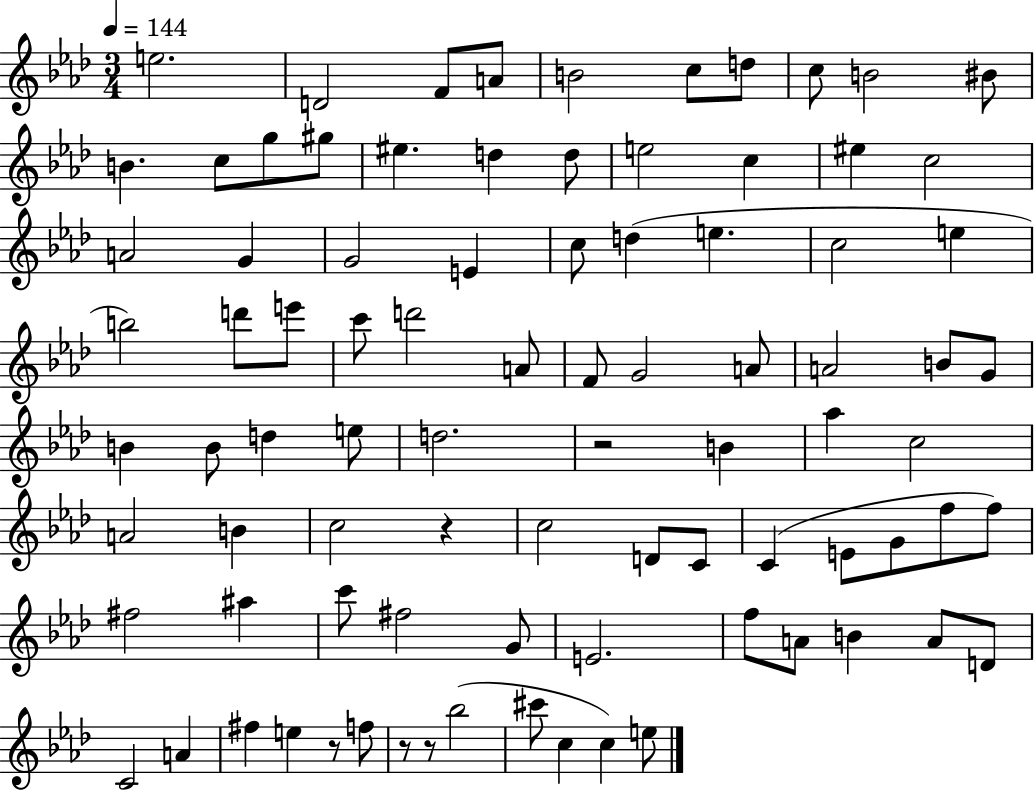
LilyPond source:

{
  \clef treble
  \numericTimeSignature
  \time 3/4
  \key aes \major
  \tempo 4 = 144
  e''2. | d'2 f'8 a'8 | b'2 c''8 d''8 | c''8 b'2 bis'8 | \break b'4. c''8 g''8 gis''8 | eis''4. d''4 d''8 | e''2 c''4 | eis''4 c''2 | \break a'2 g'4 | g'2 e'4 | c''8 d''4( e''4. | c''2 e''4 | \break b''2) d'''8 e'''8 | c'''8 d'''2 a'8 | f'8 g'2 a'8 | a'2 b'8 g'8 | \break b'4 b'8 d''4 e''8 | d''2. | r2 b'4 | aes''4 c''2 | \break a'2 b'4 | c''2 r4 | c''2 d'8 c'8 | c'4( e'8 g'8 f''8 f''8) | \break fis''2 ais''4 | c'''8 fis''2 g'8 | e'2. | f''8 a'8 b'4 a'8 d'8 | \break c'2 a'4 | fis''4 e''4 r8 f''8 | r8 r8 bes''2( | cis'''8 c''4 c''4) e''8 | \break \bar "|."
}